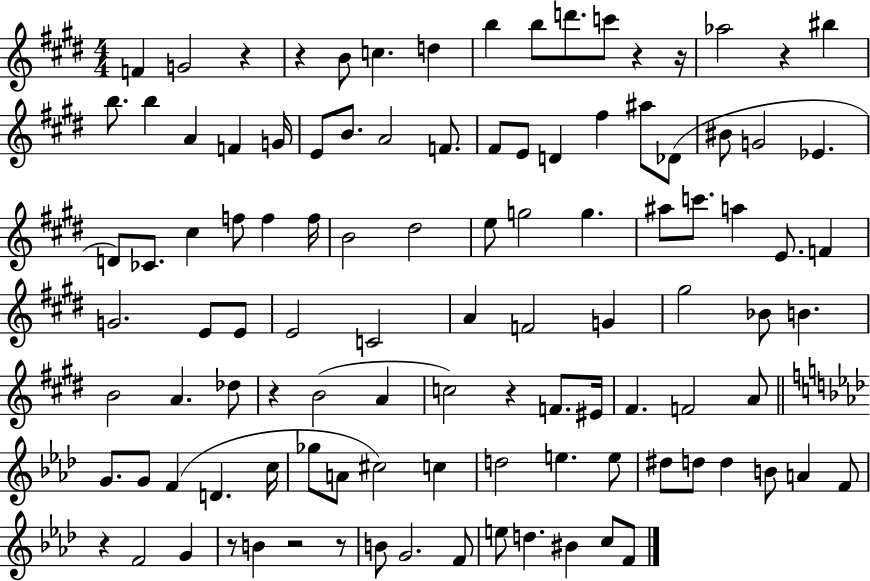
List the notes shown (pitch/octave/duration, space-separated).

F4/q G4/h R/q R/q B4/e C5/q. D5/q B5/q B5/e D6/e. C6/e R/q R/s Ab5/h R/q B#5/q B5/e. B5/q A4/q F4/q G4/s E4/e B4/e. A4/h F4/e. F#4/e E4/e D4/q F#5/q A#5/e Db4/e B#4/e G4/h Eb4/q. D4/e Cb4/e. C#5/q F5/e F5/q F5/s B4/h D#5/h E5/e G5/h G5/q. A#5/e C6/e. A5/q E4/e. F4/q G4/h. E4/e E4/e E4/h C4/h A4/q F4/h G4/q G#5/h Bb4/e B4/q. B4/h A4/q. Db5/e R/q B4/h A4/q C5/h R/q F4/e. E#4/s F#4/q. F4/h A4/e G4/e. G4/e F4/q D4/q. C5/s Gb5/e A4/e C#5/h C5/q D5/h E5/q. E5/e D#5/e D5/e D5/q B4/e A4/q F4/e R/q F4/h G4/q R/e B4/q R/h R/e B4/e G4/h. F4/e E5/e D5/q. B#4/q C5/e F4/e